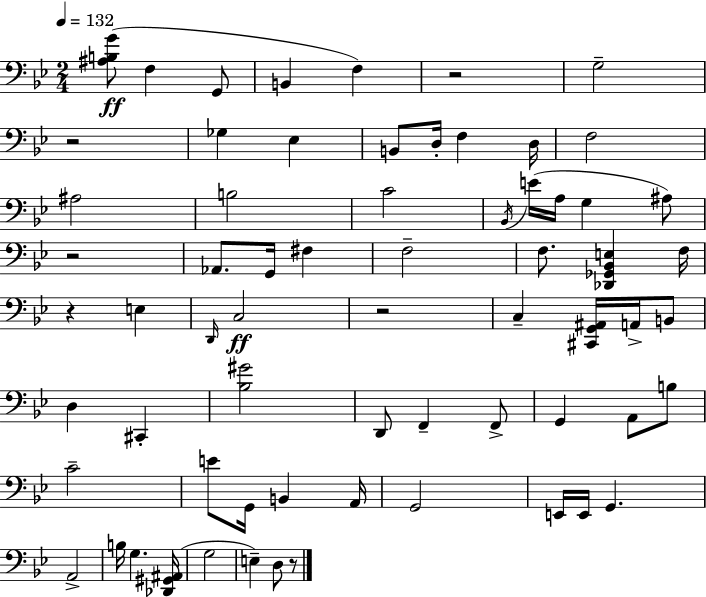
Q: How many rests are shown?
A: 6